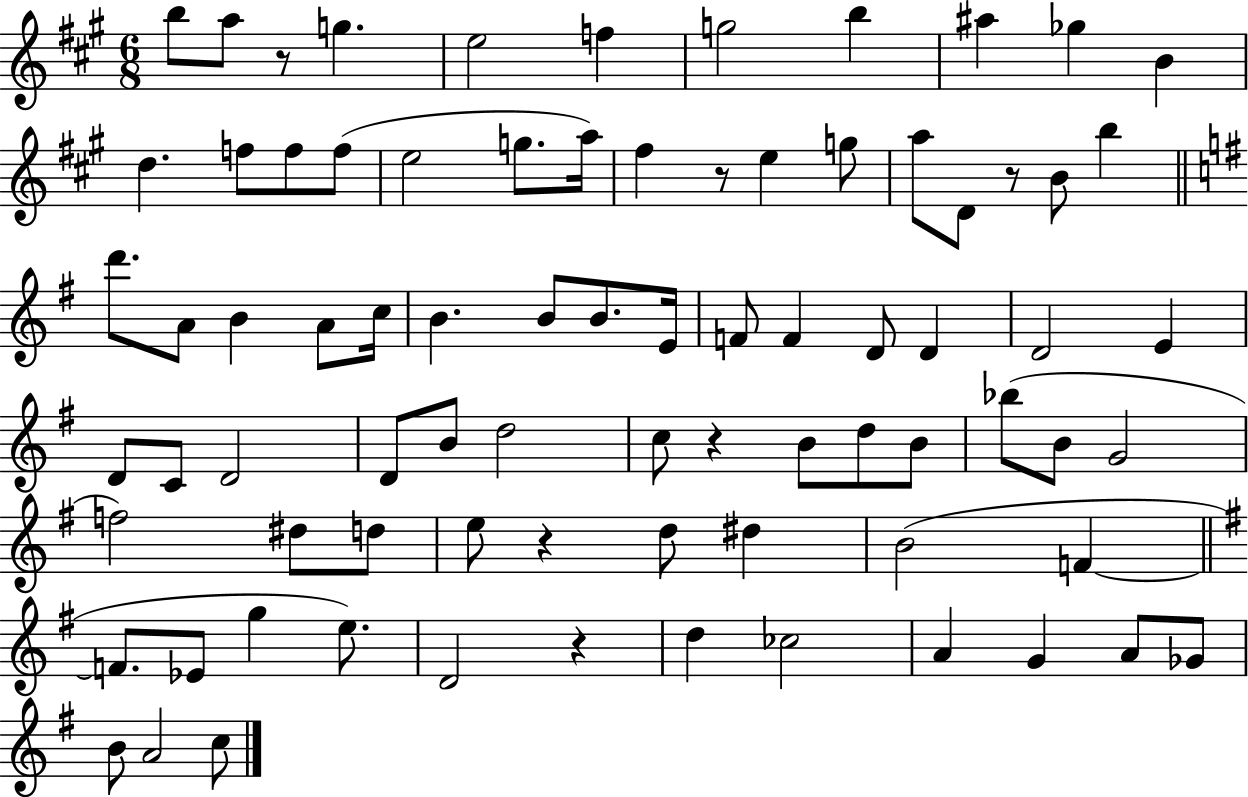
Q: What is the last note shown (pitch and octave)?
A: C5